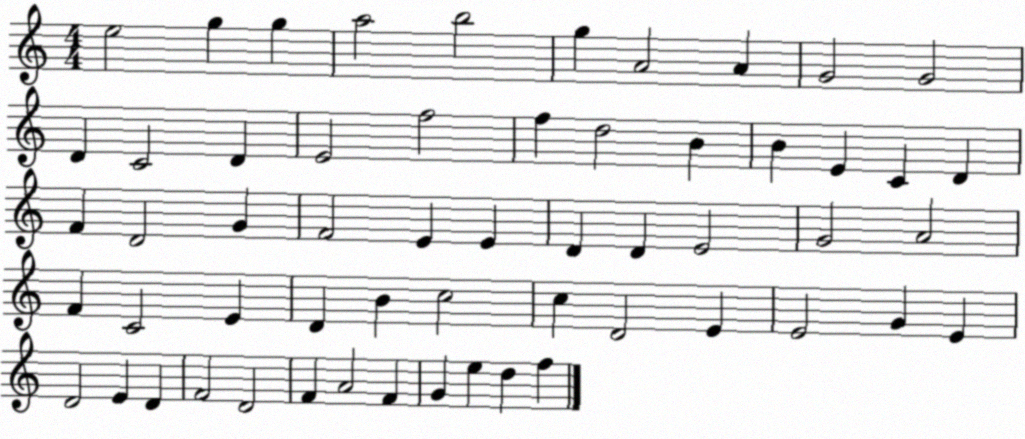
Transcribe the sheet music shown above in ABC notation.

X:1
T:
M:4/4
L:1/8
K:C
e4 g2 g2 | a4 b4 | g2 A4 A2 | G4 G4 |
D2 C4 D2 | E4 f4 | f2 d4 B2 | B2 E2 C2 D2 |
F2 D4 G2 | F4 E2 E2 | D2 D2 E4 | G4 A4 |
F2 C4 E2 | D2 B2 c4 | c2 D4 E2 | E4 G2 E2 |
D4 E2 D2 | F4 D4 | F2 A4 F2 | G2 e2 d2 f2 |]